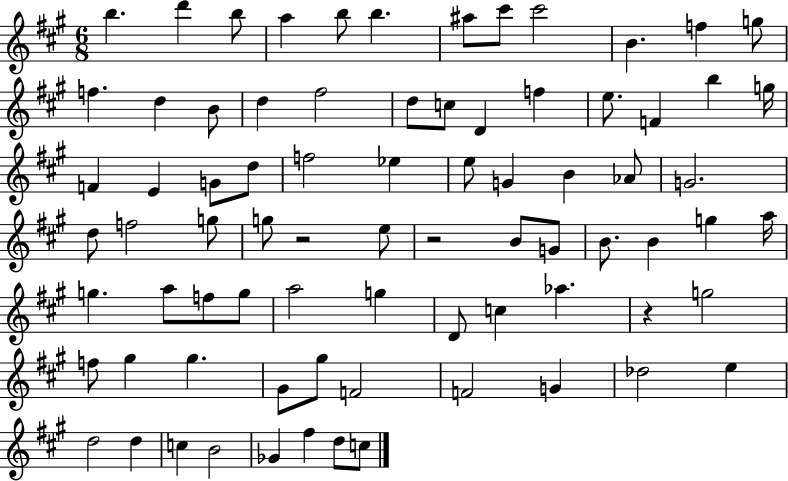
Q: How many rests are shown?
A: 3